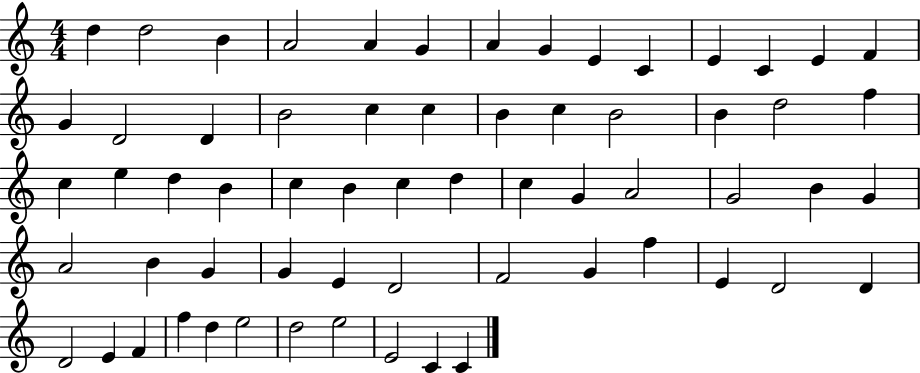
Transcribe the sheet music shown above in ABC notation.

X:1
T:
M:4/4
L:1/8
K:C
d2 d4 B2 | A4 A2 G2 | A2 G2 E2 C2 | E2 C2 E2 F2 |
G2 D4 D2 | B4 c2 c2 | B2 c2 B4 | B2 d4 f2 |
c2 e2 d2 B2 | c2 B2 c2 d2 | c2 G2 A4 | G4 B2 G2 |
A4 B2 G2 | G2 E2 D4 | F4 G2 f2 | E2 D4 D2 |
D4 E2 F2 | f2 d2 e4 | d4 e4 | E4 C2 C2 |]